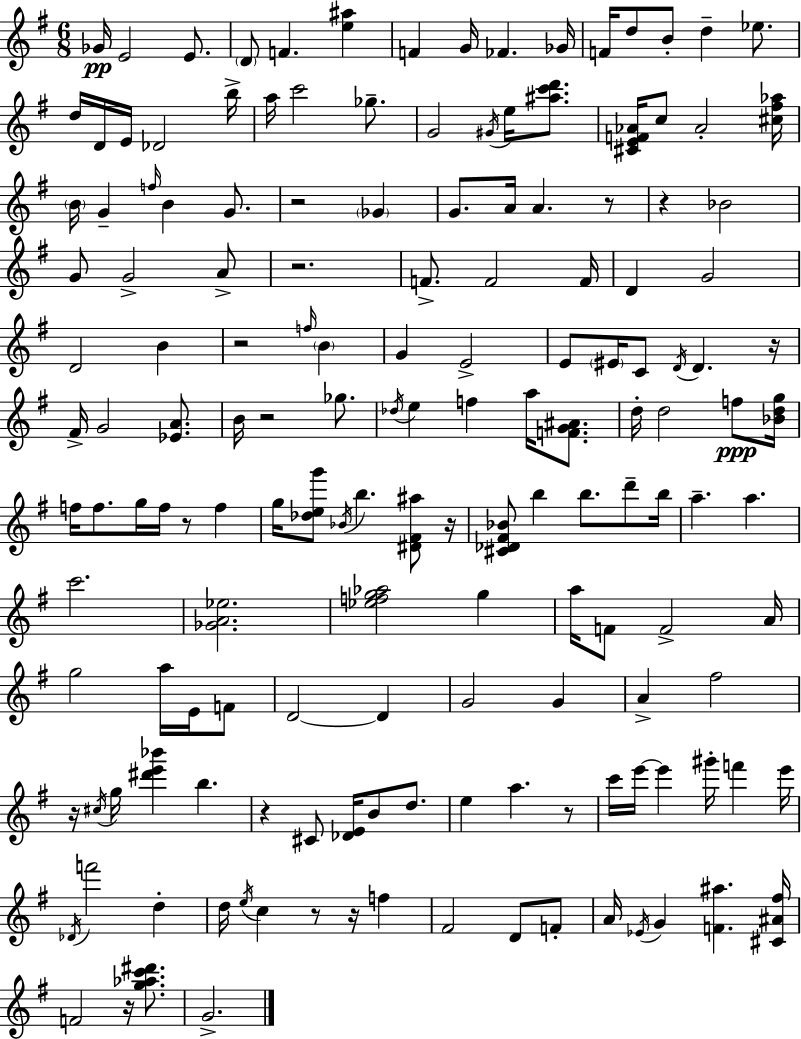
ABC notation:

X:1
T:
M:6/8
L:1/8
K:Em
!pp!_G/2 E4 E3/2 | D =F3 [e^a]2 | =F2 G/2 _F3 _G/2 | =F/2 d .B !tenuto!d2 _e3/2 |
d/2 D/2 E/2 _D4 !accent!b/2 | a/2 c'4 !tenuto!_g3/2 | G4 {/^G/2} e/2 [^ac'd']3/2 | [^CE=F_A]/2 =c ._A4 [^c^f_a]/2 |
B/2 !tenuto!G2 {=f/2} B2 G3/2 | z4 _G2 | G3/2 A/2 A3 z | z2 _B4 |
G !accent!G4 !accent!A | z6 | !accent!=F3/2 =F4 =F/2 | D2 G4 |
D4 B2 | z4 {=f/2} B2 | G2 !accent!E4 | E ^E/2 C {/D/2} D3 z/2 |
!accent!F/2 G4 [_EA]3/2 | B/2 z4 _g3/2 | {/_d/2} e2 =f2 a/2 [=FG^A]3/2 | .d/2 d4 !ppp!=f [_Bdg]/2 |
=f/2 =f3/2 g/2 =f/2 z =f2 | g/2 [_deg'] {/_B/2} =b3 [^DF^a] z/2 | [^C_DF_B] =b2 =b3/2 !tenuto!=d' =b/2 | !tenuto!a3 a3 |
c'6 | [_GA_e]6 | [_e=fg_a]4 g2 | a/2 =F !accent!=F4 A/2 |
g4 a/2 E/2 =F | D4- D2 | G4 G2 | !accent!A2 f4 |
z/2 {/^c/2} g/2 [^d'e'_b']2 =b3 | z2 ^C [_DE]/2 B =d3/2 | e2 a3 z | c'/2 e'/2- e'2 .^g'/2 =f'2 e'/2 |
{/_D/2} =f'4 .=d2 | d/2 {/e/2} c2 z z/2 =f2 | F4 D .=F | A/2 {/_E/2} G2 [=F^a]3 [^C^A^f]/2 |
=F4 z/2 [g_ac'^d']3/2 | !accent!G6 |]